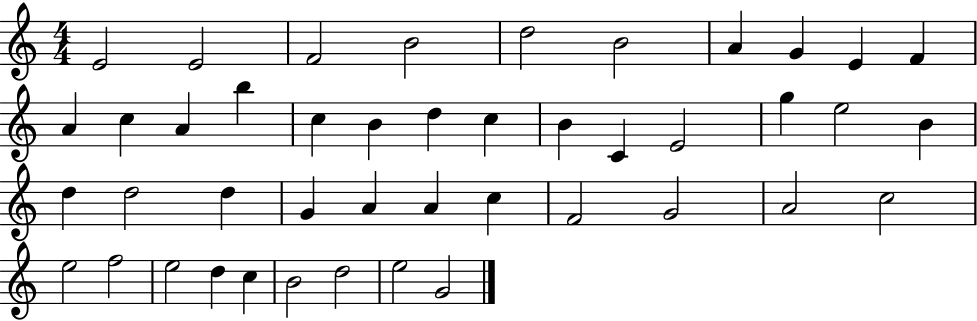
X:1
T:
M:4/4
L:1/8
K:C
E4 E4 | F4 B4 | d4 B4 | A2 G2 E2 F2 |
A2 c2 A2 b2 | c2 B2 d2 c2 | B2 C2 E4 | g2 e4 B2 |
d2 d4 d2 | G2 A2 A2 c2 | F4 G4 | A4 c4 |
e4 f4 | e4 d2 c2 | B4 d4 | e4 G4 |]